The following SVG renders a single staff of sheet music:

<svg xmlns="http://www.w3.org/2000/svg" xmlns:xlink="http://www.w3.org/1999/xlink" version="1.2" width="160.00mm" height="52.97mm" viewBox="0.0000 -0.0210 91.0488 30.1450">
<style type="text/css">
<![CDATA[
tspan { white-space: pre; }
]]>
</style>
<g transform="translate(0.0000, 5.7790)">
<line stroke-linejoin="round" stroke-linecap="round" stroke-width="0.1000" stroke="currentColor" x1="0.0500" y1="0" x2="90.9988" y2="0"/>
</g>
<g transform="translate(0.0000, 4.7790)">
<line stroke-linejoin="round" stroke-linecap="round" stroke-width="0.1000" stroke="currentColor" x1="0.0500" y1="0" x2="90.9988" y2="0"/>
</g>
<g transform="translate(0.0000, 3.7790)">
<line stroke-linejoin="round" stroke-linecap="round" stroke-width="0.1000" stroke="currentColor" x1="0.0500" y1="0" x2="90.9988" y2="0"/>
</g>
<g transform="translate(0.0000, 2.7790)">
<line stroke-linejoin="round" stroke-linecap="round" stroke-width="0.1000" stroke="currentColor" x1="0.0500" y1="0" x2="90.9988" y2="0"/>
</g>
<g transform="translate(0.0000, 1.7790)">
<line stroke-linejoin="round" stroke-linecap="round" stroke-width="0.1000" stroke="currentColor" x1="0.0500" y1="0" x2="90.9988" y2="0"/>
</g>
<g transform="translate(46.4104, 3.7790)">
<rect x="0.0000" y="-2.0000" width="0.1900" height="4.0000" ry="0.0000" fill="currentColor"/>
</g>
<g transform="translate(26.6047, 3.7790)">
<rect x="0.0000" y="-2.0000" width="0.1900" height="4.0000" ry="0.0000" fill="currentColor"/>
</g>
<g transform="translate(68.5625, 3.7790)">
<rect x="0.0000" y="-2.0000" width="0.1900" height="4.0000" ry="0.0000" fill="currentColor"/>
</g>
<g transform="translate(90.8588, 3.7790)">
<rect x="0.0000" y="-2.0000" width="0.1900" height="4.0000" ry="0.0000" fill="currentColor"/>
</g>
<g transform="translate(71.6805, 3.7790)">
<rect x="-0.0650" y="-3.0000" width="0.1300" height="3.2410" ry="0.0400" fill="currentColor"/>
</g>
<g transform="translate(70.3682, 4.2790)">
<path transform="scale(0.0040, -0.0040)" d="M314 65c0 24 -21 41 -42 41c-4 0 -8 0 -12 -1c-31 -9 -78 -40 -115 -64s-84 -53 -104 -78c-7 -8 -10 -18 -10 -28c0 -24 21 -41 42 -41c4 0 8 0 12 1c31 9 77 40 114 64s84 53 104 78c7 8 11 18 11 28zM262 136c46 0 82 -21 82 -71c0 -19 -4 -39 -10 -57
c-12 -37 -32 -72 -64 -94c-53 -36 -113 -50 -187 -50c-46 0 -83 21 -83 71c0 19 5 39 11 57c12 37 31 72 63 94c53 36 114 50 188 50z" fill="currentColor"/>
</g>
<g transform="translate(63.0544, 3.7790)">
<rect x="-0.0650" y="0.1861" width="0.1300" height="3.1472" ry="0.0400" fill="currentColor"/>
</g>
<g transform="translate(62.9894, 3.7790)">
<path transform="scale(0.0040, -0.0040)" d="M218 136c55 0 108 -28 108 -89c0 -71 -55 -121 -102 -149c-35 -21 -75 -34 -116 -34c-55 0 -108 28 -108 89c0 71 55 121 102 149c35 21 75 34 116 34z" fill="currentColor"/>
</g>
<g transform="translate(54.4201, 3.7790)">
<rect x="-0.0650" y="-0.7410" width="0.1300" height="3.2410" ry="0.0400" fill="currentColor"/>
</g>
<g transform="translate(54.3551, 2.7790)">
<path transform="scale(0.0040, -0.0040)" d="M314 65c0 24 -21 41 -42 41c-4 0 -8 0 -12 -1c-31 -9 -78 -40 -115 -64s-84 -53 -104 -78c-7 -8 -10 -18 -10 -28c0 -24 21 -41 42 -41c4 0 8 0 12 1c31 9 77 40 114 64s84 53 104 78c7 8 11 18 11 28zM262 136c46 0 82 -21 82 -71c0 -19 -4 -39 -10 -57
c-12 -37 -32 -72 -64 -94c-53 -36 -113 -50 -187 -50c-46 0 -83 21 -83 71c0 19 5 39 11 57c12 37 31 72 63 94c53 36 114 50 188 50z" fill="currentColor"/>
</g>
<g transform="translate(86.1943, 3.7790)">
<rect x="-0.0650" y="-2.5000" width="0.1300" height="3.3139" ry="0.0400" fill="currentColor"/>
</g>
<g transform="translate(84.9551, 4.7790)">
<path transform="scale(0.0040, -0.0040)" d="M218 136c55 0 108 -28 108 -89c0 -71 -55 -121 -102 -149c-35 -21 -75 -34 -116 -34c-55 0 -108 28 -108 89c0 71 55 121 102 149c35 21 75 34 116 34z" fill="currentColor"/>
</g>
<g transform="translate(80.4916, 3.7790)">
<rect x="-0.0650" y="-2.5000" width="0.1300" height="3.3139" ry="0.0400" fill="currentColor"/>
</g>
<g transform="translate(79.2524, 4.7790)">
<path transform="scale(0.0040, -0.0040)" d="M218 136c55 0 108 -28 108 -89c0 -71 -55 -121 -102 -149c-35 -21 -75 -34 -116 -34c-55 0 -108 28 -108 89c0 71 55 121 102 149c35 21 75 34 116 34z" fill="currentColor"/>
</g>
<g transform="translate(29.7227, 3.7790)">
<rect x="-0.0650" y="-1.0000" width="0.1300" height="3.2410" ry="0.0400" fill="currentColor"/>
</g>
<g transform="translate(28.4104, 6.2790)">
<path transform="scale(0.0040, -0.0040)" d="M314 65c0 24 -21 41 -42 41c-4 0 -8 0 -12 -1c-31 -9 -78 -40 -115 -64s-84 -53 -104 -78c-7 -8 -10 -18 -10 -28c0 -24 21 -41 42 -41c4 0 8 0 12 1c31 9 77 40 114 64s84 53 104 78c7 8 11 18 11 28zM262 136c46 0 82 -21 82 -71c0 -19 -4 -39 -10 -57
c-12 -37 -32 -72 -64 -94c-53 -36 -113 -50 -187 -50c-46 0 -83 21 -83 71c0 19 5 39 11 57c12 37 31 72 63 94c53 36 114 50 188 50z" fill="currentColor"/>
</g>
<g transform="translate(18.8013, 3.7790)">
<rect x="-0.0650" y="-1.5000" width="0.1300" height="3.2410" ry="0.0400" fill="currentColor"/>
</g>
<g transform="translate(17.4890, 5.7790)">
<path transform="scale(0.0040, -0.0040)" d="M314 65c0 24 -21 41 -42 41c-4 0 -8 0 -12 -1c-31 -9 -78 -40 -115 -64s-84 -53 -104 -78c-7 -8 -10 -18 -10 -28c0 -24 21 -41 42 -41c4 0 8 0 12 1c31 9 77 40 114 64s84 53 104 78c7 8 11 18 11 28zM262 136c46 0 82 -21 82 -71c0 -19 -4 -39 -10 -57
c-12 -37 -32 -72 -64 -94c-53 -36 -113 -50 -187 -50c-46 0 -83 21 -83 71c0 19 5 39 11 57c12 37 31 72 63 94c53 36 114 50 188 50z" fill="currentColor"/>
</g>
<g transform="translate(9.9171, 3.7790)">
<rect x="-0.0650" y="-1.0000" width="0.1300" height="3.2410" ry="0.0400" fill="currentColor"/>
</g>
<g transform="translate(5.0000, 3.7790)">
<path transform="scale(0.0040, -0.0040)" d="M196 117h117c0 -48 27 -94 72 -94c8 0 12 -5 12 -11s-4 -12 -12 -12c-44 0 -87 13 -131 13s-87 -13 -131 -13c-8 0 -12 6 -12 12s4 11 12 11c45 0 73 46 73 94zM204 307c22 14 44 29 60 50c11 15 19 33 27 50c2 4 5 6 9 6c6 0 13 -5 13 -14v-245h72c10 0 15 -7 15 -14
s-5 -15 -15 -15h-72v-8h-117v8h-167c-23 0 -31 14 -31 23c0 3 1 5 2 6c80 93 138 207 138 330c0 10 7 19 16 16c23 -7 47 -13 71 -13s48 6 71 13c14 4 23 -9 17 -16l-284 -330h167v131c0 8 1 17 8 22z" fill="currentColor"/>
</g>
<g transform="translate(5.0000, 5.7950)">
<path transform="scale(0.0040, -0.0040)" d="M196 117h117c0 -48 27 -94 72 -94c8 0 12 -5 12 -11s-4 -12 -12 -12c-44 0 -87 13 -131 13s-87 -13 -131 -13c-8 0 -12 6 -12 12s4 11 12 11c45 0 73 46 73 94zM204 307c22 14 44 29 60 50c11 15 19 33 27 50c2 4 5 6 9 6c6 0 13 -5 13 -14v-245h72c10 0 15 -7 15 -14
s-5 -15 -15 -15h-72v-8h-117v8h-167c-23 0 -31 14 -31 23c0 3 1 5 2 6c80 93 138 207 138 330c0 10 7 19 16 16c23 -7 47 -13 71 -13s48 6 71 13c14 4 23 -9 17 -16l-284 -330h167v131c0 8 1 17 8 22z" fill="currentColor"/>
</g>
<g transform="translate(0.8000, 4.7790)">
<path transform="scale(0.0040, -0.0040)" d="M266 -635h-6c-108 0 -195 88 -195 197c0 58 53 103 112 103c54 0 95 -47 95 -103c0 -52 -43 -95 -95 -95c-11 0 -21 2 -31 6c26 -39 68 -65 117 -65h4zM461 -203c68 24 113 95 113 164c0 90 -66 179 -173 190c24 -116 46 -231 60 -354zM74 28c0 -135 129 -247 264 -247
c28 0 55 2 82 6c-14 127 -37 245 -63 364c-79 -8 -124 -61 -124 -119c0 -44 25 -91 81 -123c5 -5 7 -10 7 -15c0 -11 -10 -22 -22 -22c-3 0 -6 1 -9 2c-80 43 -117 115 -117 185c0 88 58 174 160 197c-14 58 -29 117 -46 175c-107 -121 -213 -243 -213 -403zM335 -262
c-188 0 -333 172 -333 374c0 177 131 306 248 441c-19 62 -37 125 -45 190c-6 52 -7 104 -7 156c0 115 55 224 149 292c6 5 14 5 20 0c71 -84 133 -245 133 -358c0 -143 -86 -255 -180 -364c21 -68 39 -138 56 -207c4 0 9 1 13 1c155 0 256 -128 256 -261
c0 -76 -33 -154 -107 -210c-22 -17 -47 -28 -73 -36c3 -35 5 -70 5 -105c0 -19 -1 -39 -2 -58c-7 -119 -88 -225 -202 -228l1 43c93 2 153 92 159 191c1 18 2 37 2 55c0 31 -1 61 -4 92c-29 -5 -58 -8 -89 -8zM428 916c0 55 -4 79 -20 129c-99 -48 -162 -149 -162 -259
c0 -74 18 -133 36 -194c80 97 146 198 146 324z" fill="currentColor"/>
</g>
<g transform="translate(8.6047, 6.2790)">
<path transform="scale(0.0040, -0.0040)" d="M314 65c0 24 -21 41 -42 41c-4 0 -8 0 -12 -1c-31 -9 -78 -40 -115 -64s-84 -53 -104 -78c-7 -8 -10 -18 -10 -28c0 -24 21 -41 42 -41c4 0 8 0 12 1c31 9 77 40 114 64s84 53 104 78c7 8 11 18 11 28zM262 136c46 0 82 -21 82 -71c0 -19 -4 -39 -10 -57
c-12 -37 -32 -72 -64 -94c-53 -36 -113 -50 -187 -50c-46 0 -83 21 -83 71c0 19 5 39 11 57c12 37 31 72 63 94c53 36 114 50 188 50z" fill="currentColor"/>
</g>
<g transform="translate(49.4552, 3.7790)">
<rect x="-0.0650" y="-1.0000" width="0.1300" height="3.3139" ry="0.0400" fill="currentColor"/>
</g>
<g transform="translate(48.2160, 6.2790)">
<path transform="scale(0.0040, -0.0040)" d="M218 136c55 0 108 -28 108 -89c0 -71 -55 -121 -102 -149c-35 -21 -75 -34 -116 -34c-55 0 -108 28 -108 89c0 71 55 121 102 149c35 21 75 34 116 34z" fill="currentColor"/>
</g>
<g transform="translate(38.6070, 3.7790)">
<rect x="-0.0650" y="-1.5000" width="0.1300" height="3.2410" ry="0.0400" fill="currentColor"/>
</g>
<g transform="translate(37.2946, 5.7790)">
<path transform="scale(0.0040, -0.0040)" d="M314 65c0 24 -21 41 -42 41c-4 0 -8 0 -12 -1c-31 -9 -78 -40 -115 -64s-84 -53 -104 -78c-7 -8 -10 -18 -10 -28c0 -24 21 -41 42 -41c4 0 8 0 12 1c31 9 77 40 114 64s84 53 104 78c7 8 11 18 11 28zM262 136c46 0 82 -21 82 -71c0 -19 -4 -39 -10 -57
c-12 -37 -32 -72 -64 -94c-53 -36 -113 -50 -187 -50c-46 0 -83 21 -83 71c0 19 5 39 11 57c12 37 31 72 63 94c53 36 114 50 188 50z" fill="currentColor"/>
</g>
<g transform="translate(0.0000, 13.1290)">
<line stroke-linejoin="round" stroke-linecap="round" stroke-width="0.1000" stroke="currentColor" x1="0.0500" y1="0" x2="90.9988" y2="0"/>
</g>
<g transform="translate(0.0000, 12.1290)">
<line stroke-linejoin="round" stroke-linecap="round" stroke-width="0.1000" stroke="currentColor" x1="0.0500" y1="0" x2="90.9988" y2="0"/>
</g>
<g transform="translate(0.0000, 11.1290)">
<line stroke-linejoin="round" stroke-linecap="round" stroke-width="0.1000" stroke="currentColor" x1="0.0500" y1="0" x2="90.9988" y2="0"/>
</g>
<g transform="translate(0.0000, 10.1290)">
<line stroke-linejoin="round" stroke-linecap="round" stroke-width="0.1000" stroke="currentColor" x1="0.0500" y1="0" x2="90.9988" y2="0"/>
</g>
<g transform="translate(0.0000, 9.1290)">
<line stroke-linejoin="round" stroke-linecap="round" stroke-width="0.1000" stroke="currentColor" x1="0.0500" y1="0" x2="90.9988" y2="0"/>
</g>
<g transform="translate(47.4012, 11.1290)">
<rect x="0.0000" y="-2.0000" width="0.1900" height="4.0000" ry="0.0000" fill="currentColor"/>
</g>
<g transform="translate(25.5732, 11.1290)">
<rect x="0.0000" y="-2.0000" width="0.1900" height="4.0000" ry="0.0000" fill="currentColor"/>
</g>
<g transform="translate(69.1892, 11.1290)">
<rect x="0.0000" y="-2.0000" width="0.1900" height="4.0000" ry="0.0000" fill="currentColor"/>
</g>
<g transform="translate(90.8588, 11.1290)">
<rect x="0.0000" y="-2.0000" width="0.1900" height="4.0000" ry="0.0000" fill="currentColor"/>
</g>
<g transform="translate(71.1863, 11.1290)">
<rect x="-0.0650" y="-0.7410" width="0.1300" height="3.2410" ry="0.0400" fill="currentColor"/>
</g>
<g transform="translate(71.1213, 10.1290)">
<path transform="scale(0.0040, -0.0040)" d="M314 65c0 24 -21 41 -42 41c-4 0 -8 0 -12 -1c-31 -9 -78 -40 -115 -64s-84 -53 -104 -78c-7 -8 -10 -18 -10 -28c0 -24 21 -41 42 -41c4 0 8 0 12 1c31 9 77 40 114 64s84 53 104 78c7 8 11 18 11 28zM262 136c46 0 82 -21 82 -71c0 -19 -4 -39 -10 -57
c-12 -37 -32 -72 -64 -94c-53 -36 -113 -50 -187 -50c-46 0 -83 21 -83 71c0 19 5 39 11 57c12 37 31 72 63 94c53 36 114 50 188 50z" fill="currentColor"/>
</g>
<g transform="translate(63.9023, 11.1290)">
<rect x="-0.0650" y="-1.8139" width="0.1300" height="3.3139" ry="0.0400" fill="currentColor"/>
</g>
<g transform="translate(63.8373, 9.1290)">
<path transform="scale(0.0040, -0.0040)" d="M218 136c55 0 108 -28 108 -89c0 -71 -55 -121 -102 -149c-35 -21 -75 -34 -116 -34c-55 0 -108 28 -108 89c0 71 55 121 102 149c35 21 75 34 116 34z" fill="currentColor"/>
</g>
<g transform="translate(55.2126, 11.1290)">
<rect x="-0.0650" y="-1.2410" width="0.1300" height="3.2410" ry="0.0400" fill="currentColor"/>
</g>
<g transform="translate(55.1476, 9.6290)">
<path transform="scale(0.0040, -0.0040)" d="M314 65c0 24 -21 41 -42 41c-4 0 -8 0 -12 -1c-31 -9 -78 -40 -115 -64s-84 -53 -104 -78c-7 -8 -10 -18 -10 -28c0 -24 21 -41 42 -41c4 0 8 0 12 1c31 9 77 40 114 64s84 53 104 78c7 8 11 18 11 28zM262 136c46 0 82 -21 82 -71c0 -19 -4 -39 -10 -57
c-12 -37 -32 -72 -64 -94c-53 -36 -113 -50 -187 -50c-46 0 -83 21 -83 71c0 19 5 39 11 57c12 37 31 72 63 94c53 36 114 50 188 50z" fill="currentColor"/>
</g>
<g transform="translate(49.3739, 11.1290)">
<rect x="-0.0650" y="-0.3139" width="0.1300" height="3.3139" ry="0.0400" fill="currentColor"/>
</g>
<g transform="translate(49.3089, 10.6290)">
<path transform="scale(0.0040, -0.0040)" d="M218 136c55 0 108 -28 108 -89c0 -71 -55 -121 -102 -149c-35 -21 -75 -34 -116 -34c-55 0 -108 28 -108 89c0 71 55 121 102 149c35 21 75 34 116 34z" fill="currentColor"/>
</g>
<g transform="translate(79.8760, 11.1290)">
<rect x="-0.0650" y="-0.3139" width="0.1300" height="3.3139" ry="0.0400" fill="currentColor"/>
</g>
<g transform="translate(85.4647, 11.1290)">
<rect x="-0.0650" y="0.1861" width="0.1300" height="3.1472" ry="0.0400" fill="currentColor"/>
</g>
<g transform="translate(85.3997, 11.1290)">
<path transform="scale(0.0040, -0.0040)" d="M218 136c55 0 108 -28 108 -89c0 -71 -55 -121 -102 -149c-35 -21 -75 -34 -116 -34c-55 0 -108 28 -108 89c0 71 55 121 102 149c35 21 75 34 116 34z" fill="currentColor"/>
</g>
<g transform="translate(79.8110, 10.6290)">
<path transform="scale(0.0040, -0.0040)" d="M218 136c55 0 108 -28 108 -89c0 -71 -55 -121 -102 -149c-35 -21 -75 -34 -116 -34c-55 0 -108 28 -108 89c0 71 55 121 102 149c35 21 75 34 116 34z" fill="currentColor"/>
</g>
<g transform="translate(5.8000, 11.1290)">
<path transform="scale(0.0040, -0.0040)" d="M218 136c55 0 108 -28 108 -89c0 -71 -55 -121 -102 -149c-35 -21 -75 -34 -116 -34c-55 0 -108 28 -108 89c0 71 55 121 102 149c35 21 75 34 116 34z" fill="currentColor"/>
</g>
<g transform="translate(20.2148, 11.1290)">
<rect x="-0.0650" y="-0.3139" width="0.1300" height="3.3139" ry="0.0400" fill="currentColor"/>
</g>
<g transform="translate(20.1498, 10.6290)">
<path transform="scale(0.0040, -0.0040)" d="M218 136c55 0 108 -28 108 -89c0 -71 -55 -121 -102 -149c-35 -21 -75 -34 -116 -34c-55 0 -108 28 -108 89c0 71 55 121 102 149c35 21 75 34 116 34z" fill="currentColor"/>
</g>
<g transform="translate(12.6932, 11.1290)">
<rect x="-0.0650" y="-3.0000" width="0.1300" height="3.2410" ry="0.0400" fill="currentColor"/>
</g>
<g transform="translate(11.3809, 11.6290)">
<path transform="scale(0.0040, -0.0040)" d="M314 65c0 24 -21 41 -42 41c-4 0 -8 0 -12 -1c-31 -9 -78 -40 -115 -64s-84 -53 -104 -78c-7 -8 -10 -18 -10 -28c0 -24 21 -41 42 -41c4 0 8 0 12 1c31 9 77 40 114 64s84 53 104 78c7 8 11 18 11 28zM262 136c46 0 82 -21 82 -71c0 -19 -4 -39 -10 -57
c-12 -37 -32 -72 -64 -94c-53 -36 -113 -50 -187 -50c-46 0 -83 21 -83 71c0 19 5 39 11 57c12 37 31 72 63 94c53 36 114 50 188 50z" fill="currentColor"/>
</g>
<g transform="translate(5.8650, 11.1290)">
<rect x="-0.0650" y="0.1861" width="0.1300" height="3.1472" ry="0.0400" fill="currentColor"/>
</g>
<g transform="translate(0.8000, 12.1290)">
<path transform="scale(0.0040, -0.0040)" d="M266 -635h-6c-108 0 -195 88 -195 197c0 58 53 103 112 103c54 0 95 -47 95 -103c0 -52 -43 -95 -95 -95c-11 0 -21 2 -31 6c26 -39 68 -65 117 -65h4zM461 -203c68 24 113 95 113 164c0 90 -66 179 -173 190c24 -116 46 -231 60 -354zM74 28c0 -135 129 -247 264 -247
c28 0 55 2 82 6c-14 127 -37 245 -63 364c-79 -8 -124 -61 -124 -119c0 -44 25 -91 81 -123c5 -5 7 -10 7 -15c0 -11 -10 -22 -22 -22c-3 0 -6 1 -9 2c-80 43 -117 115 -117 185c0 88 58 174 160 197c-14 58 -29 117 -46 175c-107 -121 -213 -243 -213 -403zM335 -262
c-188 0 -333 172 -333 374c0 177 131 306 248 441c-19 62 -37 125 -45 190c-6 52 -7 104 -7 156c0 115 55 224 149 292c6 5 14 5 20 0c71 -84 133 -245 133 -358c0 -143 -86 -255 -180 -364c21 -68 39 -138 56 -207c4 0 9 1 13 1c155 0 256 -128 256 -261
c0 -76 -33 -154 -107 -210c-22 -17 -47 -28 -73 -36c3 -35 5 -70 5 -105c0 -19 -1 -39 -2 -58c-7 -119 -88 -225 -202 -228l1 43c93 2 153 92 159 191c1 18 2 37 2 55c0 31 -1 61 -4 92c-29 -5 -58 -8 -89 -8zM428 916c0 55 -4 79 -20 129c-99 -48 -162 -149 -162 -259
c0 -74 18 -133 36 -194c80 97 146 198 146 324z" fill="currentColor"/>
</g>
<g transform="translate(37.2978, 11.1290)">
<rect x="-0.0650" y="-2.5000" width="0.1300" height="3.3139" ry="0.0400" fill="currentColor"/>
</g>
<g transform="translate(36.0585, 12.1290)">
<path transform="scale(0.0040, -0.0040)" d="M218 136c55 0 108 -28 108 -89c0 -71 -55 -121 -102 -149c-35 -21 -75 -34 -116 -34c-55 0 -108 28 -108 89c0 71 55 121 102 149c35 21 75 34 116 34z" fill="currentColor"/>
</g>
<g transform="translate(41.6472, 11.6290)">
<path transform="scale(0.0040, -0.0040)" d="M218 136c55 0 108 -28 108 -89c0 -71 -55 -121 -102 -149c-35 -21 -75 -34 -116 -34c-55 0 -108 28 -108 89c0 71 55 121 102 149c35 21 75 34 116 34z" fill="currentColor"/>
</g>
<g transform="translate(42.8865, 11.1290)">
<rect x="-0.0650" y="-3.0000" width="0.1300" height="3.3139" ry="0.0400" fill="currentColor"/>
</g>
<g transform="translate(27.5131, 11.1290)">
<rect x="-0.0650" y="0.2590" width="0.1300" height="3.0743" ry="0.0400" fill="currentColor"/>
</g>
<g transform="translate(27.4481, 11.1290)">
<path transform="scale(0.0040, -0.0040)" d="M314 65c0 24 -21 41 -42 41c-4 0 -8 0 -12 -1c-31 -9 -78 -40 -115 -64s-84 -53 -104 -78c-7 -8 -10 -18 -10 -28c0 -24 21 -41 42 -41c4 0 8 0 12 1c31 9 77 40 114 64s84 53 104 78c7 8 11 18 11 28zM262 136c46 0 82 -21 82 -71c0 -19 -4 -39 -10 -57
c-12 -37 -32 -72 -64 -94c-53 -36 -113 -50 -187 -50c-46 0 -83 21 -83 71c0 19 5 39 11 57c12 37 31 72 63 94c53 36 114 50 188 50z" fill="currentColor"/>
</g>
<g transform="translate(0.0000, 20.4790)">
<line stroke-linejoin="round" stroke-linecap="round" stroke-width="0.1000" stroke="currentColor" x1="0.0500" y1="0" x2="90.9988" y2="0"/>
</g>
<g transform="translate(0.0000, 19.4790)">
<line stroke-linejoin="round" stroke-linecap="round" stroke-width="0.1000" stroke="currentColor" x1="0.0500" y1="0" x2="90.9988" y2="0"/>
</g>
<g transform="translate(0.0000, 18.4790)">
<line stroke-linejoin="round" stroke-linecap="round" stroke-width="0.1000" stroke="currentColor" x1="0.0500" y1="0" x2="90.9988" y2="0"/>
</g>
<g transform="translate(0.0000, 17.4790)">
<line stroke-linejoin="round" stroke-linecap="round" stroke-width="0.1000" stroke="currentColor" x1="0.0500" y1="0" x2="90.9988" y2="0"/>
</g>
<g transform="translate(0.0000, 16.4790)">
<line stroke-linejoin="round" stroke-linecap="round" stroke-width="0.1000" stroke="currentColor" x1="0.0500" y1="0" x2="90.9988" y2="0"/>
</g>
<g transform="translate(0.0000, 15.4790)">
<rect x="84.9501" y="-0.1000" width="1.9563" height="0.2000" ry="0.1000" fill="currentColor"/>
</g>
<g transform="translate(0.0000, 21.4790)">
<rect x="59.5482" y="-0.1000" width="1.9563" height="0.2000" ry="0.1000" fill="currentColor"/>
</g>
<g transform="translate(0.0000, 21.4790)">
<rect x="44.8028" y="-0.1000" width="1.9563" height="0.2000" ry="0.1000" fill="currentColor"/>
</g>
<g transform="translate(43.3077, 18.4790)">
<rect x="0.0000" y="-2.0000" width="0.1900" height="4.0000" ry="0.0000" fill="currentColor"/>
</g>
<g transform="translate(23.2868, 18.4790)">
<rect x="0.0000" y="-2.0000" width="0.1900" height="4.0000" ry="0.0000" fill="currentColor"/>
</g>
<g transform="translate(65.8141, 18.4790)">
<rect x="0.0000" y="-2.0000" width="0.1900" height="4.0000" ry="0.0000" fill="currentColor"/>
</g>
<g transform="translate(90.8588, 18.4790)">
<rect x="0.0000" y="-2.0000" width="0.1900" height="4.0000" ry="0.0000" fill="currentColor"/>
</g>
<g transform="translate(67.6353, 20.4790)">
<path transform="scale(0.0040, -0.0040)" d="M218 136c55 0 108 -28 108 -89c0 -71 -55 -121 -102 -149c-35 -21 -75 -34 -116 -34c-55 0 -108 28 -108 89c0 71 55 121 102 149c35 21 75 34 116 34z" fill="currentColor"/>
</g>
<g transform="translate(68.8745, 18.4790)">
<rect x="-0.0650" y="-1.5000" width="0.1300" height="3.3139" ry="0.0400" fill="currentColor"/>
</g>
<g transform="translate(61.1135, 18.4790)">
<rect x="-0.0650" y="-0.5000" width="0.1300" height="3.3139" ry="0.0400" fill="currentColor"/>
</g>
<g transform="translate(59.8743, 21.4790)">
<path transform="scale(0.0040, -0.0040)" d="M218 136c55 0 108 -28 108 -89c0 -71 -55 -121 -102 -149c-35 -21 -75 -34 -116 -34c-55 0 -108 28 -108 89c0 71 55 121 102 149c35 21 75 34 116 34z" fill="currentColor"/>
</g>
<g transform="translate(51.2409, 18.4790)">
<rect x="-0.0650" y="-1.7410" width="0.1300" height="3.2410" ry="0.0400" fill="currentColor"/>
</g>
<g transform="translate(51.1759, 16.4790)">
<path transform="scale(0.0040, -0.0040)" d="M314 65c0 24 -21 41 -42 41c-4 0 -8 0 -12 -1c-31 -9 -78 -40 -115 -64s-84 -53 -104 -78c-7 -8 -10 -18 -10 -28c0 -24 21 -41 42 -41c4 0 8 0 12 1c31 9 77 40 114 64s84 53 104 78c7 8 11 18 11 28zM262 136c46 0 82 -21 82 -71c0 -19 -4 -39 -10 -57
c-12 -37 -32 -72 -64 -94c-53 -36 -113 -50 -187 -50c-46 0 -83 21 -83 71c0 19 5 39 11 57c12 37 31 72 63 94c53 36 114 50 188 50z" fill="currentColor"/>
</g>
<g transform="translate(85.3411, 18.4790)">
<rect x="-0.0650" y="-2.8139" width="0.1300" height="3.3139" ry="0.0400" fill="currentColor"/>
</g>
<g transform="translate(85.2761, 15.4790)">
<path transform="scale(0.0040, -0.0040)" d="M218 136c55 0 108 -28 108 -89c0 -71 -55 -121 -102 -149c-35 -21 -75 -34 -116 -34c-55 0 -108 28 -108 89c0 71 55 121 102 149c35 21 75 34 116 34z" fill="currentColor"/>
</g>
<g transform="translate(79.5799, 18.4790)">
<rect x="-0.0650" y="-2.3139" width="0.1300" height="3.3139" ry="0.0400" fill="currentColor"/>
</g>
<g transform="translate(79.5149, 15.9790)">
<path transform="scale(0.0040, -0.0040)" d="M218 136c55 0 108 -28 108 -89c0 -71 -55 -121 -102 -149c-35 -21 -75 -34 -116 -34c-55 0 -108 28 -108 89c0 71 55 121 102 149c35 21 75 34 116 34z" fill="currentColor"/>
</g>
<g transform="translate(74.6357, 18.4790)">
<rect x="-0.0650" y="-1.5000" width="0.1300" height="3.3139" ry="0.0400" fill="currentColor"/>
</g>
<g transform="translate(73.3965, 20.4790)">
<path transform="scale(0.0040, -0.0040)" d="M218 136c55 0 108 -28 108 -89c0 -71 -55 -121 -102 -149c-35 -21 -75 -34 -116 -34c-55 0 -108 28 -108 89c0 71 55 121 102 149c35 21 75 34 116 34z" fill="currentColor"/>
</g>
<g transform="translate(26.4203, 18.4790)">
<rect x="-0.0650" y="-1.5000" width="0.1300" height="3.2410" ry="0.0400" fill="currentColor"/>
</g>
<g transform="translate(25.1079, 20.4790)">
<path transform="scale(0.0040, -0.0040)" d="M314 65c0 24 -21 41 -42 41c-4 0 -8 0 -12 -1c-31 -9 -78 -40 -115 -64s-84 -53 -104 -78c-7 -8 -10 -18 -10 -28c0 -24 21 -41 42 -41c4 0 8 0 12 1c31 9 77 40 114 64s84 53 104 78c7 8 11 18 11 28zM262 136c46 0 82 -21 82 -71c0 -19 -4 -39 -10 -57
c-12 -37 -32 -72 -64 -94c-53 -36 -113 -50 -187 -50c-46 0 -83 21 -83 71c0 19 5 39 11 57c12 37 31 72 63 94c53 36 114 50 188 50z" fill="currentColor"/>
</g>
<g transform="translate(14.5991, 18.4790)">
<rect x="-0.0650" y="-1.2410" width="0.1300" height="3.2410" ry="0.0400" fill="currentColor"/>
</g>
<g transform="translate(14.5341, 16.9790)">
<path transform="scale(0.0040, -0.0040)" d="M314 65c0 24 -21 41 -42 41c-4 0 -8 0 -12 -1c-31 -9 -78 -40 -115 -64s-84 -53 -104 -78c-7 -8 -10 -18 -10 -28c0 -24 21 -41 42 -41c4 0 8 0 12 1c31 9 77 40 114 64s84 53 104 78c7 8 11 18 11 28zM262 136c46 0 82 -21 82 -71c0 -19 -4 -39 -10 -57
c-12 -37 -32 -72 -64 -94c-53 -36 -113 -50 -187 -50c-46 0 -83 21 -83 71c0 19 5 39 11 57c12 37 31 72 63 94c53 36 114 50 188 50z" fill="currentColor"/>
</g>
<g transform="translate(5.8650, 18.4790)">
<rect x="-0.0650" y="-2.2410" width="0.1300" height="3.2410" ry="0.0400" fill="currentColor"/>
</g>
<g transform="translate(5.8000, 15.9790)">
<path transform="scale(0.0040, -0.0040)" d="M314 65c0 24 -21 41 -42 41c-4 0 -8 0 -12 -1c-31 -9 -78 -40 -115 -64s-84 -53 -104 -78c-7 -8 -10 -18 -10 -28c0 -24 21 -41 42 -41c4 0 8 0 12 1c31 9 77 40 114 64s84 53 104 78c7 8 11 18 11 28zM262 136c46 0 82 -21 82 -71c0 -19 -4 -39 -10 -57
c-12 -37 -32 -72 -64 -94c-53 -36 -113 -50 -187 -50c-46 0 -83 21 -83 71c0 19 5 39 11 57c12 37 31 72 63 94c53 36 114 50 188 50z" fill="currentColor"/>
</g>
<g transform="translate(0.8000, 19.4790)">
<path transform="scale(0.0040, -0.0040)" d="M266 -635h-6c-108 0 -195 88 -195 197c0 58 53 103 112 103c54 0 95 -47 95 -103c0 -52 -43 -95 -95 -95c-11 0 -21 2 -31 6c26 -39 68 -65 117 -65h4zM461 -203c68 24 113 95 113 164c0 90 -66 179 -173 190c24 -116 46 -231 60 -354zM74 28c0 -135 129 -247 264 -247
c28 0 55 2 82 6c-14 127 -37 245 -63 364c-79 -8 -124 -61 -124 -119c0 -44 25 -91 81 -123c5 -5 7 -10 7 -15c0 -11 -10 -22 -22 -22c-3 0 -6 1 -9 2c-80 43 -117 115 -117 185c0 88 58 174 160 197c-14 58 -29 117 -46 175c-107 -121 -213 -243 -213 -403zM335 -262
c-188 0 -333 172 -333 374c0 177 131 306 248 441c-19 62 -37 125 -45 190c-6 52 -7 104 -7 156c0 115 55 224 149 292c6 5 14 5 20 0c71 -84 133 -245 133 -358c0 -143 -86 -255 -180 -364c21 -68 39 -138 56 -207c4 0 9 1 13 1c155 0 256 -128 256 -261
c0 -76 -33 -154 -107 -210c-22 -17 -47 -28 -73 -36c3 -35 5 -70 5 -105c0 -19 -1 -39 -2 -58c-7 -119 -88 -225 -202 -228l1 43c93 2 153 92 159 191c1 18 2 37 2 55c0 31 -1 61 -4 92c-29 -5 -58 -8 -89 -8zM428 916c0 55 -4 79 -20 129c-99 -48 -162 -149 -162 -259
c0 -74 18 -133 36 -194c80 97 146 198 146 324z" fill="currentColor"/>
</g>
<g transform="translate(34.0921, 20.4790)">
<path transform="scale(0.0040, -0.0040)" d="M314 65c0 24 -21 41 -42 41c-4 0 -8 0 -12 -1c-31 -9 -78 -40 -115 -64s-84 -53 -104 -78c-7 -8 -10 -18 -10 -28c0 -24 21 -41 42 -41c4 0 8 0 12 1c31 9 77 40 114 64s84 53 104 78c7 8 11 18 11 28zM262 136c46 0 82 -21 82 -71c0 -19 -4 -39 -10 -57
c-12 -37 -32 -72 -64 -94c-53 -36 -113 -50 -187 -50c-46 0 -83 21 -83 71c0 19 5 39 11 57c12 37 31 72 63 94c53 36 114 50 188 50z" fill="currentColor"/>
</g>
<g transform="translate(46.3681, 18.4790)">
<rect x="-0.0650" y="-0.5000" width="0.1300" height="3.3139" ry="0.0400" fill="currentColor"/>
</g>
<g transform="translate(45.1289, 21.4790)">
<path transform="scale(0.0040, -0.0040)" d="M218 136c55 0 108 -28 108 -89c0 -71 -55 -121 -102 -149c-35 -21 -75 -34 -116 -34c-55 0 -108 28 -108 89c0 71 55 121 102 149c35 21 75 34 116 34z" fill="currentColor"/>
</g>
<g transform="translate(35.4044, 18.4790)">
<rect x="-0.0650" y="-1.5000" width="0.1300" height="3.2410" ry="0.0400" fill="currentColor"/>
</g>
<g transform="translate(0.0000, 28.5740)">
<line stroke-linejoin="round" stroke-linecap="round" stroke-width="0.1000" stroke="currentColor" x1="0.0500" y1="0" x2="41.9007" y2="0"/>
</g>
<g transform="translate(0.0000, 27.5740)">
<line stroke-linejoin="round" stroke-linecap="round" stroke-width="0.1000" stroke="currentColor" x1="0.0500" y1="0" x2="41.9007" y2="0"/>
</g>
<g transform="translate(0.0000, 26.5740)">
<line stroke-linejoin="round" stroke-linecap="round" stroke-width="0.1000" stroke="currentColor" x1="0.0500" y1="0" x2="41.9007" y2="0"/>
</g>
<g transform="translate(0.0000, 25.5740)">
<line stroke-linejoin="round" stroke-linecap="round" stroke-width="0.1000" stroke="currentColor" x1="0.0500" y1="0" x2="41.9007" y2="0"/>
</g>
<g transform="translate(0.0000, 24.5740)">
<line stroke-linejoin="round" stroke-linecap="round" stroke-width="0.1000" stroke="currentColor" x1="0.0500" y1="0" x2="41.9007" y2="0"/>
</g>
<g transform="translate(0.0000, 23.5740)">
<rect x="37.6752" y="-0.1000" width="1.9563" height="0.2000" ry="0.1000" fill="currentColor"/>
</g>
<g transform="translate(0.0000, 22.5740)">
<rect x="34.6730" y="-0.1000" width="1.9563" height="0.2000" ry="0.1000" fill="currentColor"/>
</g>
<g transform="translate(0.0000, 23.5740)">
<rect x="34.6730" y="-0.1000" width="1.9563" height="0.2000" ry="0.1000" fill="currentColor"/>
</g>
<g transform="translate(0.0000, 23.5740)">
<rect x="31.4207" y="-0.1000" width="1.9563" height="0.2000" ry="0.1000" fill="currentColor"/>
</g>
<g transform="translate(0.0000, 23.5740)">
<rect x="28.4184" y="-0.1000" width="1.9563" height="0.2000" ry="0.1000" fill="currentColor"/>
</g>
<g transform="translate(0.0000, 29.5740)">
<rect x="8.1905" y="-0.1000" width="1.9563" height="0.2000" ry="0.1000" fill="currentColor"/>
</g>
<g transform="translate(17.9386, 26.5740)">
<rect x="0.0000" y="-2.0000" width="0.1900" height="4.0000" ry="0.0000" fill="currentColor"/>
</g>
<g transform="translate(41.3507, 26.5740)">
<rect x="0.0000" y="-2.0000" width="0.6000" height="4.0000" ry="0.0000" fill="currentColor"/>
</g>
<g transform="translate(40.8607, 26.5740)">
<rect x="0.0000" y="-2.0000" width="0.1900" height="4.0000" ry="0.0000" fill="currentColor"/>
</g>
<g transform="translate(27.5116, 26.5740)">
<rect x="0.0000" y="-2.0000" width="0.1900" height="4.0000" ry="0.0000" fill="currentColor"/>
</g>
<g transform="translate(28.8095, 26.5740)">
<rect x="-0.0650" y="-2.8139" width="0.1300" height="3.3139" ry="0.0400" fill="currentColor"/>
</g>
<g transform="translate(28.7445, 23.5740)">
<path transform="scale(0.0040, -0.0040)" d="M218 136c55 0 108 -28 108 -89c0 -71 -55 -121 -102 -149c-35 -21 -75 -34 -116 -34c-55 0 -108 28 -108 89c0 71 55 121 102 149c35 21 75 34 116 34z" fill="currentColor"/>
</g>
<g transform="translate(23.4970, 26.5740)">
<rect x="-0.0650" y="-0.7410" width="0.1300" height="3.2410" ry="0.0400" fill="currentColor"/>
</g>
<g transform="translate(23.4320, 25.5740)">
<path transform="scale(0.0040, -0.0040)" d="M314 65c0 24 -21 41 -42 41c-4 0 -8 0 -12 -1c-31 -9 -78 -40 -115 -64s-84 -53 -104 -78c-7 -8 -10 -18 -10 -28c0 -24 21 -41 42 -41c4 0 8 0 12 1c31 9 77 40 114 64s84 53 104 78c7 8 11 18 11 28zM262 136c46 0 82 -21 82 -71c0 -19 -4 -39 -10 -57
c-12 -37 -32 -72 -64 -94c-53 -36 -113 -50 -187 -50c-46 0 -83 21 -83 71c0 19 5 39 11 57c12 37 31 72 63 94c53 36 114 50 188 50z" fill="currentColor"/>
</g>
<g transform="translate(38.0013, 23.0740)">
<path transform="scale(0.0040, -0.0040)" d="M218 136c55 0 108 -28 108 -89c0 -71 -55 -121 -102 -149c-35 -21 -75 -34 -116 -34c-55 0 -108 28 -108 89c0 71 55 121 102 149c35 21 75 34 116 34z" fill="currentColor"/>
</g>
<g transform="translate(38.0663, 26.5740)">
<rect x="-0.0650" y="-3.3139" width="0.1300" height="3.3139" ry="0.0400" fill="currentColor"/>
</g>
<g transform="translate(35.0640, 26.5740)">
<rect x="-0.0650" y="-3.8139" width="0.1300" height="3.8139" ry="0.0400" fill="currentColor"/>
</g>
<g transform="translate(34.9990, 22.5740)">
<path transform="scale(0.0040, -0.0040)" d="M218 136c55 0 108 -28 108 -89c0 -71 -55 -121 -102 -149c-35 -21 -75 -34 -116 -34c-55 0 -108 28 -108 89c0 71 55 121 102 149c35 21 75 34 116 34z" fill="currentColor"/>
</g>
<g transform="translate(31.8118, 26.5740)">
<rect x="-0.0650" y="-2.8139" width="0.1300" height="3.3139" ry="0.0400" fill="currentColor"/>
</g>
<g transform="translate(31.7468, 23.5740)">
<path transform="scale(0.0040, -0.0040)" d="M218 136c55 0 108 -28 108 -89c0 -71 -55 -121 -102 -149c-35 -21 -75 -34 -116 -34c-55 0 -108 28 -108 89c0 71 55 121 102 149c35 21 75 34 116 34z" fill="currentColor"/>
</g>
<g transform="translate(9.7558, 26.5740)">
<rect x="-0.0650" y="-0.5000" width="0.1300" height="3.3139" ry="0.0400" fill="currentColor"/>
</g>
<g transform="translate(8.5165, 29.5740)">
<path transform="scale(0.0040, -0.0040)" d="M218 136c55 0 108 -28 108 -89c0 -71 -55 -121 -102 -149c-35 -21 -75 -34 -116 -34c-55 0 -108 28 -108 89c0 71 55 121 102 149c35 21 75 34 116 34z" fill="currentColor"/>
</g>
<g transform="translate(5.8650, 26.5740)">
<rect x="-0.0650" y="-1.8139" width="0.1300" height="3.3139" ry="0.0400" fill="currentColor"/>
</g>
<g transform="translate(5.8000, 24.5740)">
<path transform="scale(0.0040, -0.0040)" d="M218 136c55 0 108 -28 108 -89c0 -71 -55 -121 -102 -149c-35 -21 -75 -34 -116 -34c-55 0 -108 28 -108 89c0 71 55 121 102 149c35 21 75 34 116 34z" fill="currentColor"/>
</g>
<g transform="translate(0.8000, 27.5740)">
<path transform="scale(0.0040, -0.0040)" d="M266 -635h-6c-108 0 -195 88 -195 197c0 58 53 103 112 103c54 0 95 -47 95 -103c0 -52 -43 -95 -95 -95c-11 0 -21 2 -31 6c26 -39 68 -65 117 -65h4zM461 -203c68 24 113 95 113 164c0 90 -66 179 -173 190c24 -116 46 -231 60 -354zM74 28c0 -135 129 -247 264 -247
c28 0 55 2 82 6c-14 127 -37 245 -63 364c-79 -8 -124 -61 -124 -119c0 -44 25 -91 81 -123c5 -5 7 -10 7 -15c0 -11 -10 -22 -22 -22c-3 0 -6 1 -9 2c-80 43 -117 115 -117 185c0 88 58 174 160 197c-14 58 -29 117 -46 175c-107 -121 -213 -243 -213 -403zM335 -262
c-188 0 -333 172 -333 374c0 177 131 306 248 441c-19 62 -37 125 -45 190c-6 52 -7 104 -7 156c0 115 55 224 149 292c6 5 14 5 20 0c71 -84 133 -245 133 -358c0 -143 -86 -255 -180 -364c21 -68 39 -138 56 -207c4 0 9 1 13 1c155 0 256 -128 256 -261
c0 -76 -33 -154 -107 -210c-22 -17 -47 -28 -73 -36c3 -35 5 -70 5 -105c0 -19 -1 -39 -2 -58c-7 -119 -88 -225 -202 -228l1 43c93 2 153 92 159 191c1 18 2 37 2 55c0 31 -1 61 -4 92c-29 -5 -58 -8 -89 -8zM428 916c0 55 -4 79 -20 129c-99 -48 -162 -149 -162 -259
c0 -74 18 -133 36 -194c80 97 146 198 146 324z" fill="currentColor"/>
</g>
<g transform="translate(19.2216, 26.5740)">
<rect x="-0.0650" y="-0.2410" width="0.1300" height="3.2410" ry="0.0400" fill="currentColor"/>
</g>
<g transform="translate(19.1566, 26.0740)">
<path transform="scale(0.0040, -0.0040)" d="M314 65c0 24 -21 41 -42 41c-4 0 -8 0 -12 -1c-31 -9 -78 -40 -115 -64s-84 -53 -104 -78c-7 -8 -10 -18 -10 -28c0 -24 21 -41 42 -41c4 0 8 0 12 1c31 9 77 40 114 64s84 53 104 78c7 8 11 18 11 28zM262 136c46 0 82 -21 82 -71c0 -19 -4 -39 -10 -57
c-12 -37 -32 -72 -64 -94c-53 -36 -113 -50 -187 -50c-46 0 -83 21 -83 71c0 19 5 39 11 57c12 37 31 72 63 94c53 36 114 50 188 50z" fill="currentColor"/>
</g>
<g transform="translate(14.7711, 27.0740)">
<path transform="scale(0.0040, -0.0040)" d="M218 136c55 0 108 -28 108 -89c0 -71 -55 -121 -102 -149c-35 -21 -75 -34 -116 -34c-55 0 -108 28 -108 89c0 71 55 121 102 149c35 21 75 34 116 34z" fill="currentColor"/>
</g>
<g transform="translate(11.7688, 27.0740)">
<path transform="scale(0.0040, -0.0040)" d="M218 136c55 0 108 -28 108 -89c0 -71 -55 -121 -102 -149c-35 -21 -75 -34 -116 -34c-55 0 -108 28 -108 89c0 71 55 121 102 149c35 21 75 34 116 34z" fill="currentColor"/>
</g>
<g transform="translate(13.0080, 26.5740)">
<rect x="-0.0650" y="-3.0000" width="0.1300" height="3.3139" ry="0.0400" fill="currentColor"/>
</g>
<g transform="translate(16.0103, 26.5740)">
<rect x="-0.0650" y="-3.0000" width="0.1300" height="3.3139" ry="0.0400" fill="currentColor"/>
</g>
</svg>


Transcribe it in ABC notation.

X:1
T:
M:4/4
L:1/8
K:C
D4 E4 | D4 E4 | D2 d4 B2 | A4 G2 G2 |
B2 A4 c2 | B4 G2 A2 | c2 e4 f2 | d4 c2 B2 |
g4 e4 | E4 E4 | C2 f4 C2 | E2 E2 g2 a2 |
f2 C2 A2 A2 | c4 d4 | a2 a2 c'2 b2 |]